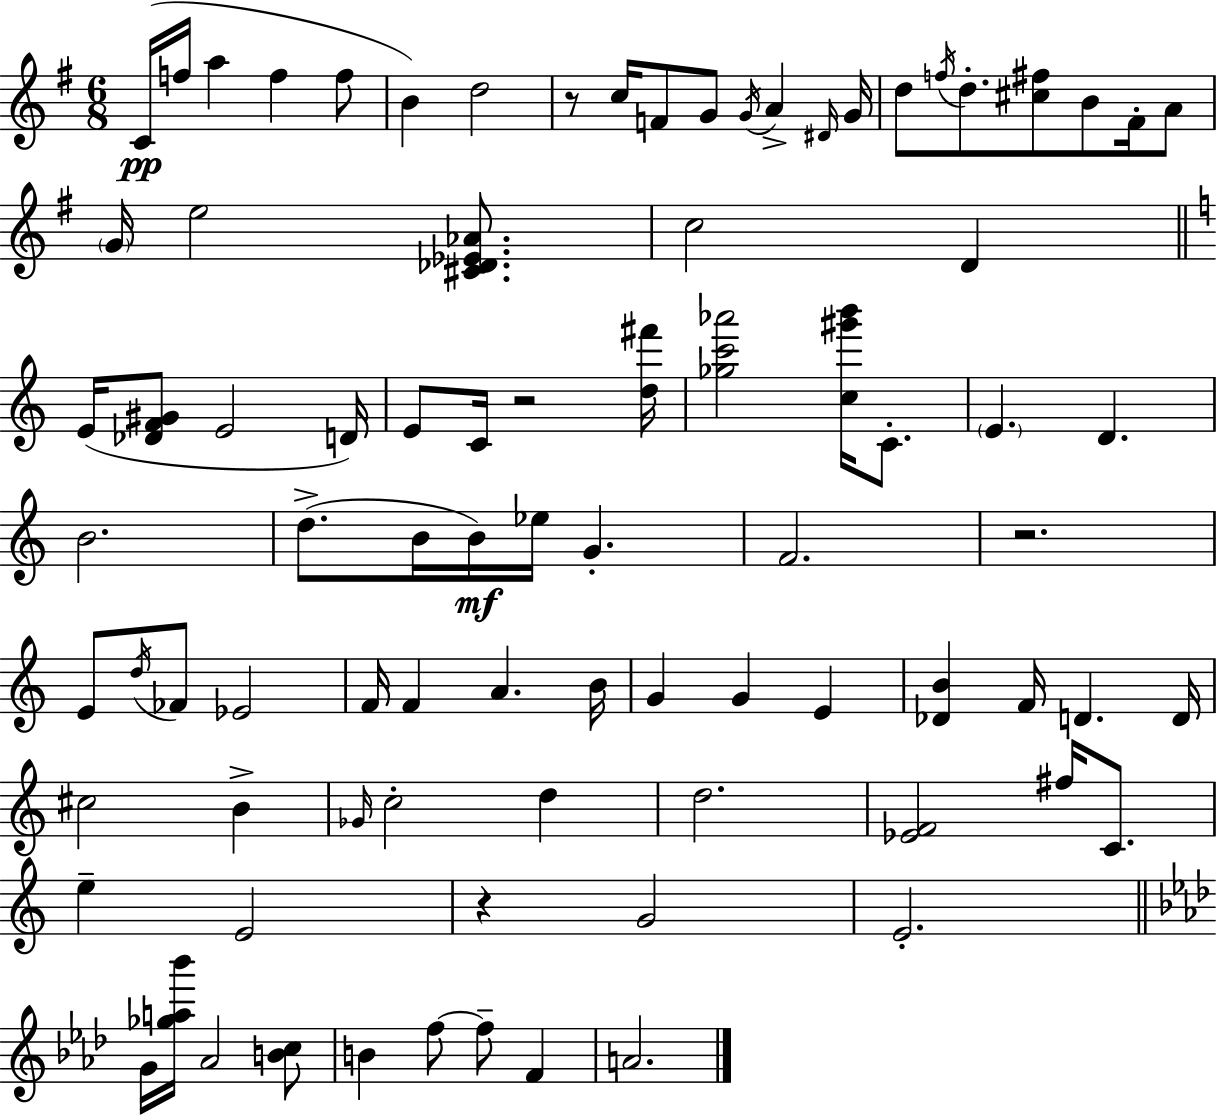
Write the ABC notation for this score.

X:1
T:
M:6/8
L:1/8
K:G
(!pp!C/2 =f/2 a2 =f2 =f | B2) d4 | z c/2 =F G {/G/2} !accent!A2 {^D/2} G/2 | d {/=f/2} .d3/2 [^c^f] B .^F/2 A |
G/2 e4 [^C_D_E_A]3/2 | c4 D2 ||
K:Am
(E/2 [_DF^G] E4 =D/2) | E C/2 z4 [d^f']/2 | [_gc'_a']4 [c^g'b']/2 .C3/2 | E3 D3 |
B6 | (!accent!d3/2 B/2 !mf!B/2) _e/2 .G3 | F6 | z6 |
E {/d/2} _F _E4 | F/2 F2 A3 B/2 | G2 G2 E2 | [_DB]2 F/2 =D3 =D/2 |
^c4 !accent!B2 | {_G/2} .c4 d2 | d6 | [_EF]4 ^f/2 C3/2 |
!tenuto!e2 E4 | z2 G4 | .E6 ||
K:Ab
G/2 [_g=ab']/2 _A4 [=Bc] | =B2 f- !tenuto!f F2 | =A6 |]